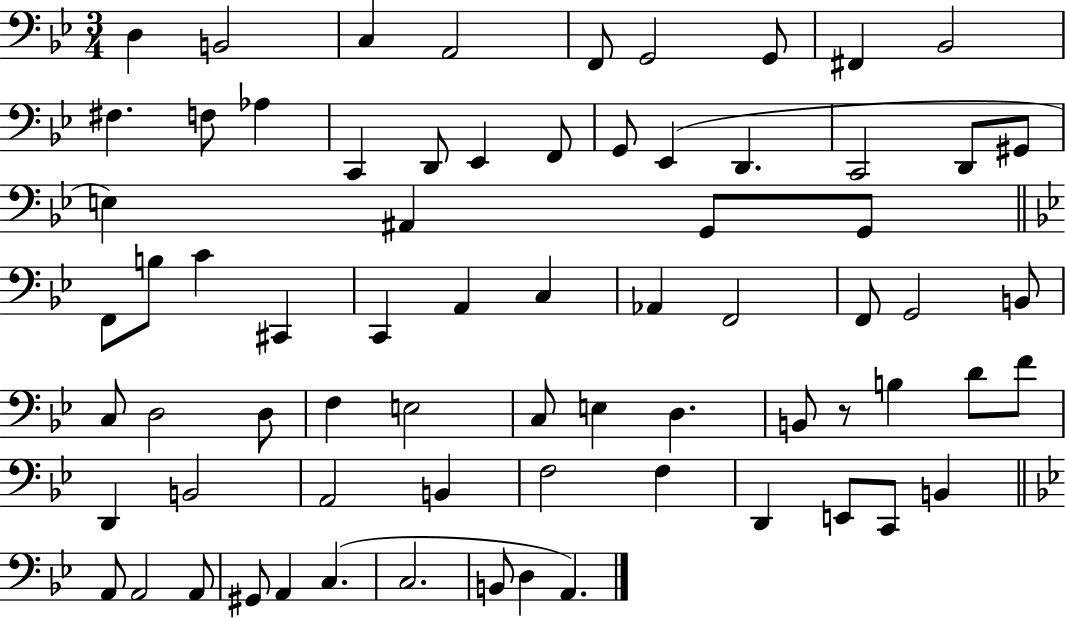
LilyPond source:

{
  \clef bass
  \numericTimeSignature
  \time 3/4
  \key bes \major
  d4 b,2 | c4 a,2 | f,8 g,2 g,8 | fis,4 bes,2 | \break fis4. f8 aes4 | c,4 d,8 ees,4 f,8 | g,8 ees,4( d,4. | c,2 d,8 gis,8 | \break e4) ais,4 g,8 g,8 | \bar "||" \break \key g \minor f,8 b8 c'4 cis,4 | c,4 a,4 c4 | aes,4 f,2 | f,8 g,2 b,8 | \break c8 d2 d8 | f4 e2 | c8 e4 d4. | b,8 r8 b4 d'8 f'8 | \break d,4 b,2 | a,2 b,4 | f2 f4 | d,4 e,8 c,8 b,4 | \break \bar "||" \break \key g \minor a,8 a,2 a,8 | gis,8 a,4 c4.( | c2. | b,8 d4 a,4.) | \break \bar "|."
}